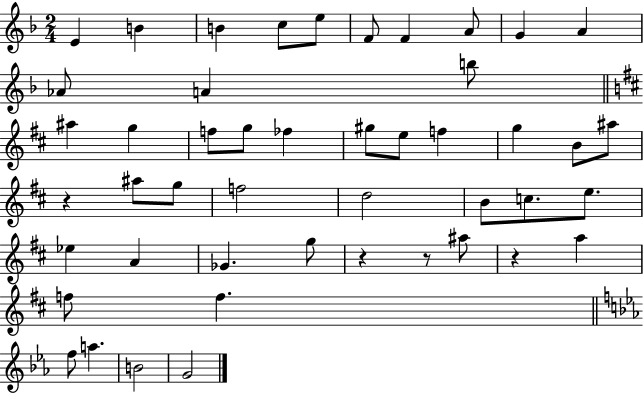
E4/q B4/q B4/q C5/e E5/e F4/e F4/q A4/e G4/q A4/q Ab4/e A4/q B5/e A#5/q G5/q F5/e G5/e Fb5/q G#5/e E5/e F5/q G5/q B4/e A#5/e R/q A#5/e G5/e F5/h D5/h B4/e C5/e. E5/e. Eb5/q A4/q Gb4/q. G5/e R/q R/e A#5/e R/q A5/q F5/e F5/q. F5/e A5/q. B4/h G4/h